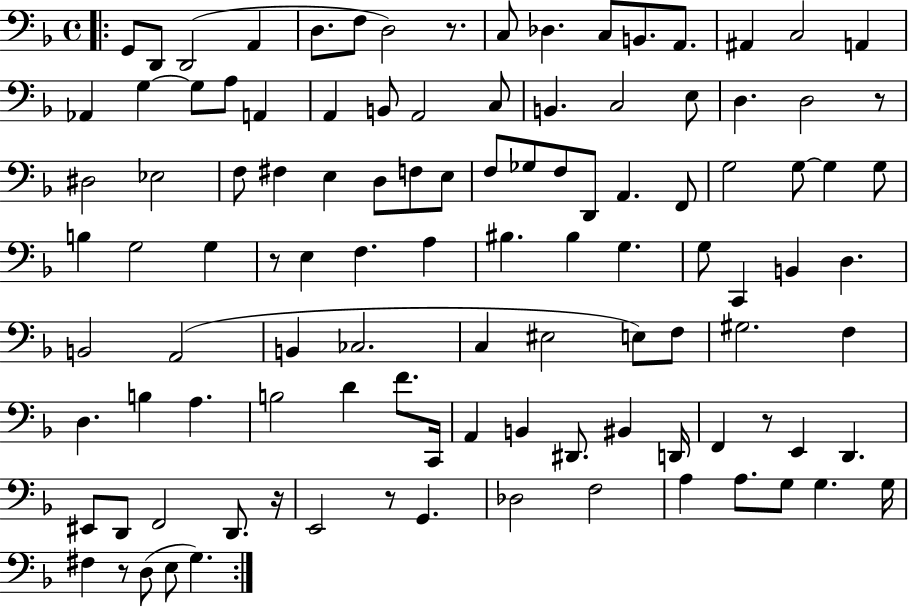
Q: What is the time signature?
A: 4/4